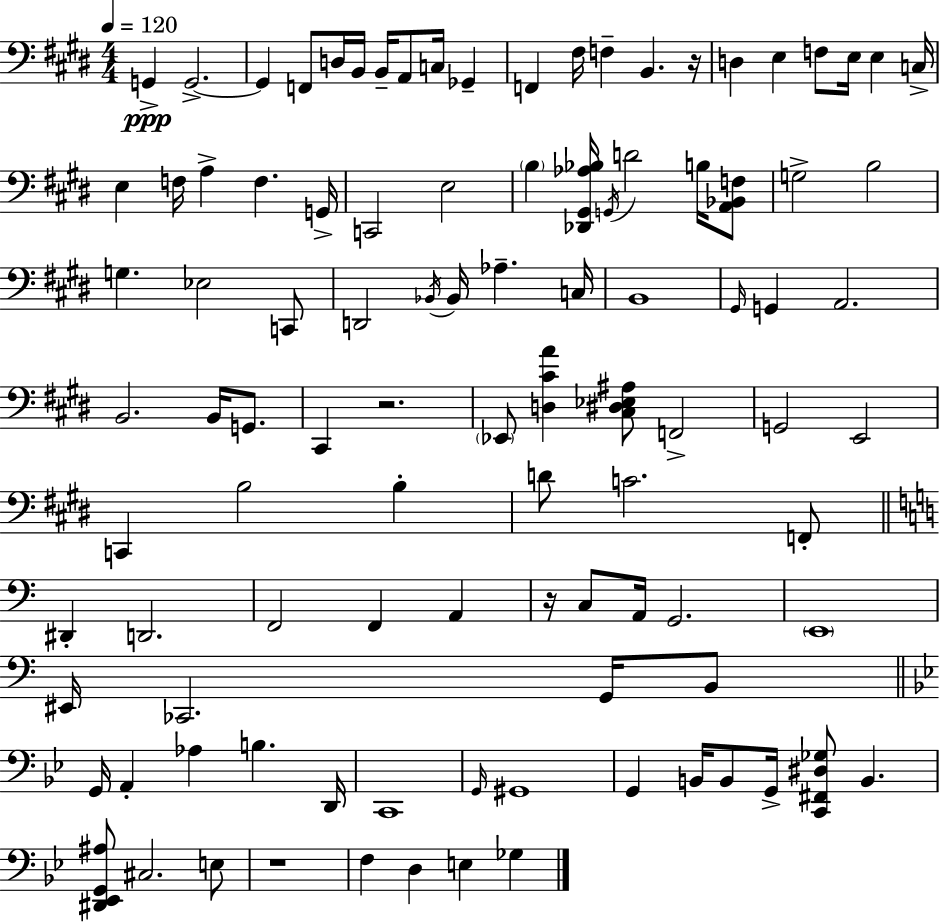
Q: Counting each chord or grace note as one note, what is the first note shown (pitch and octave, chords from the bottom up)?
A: G2